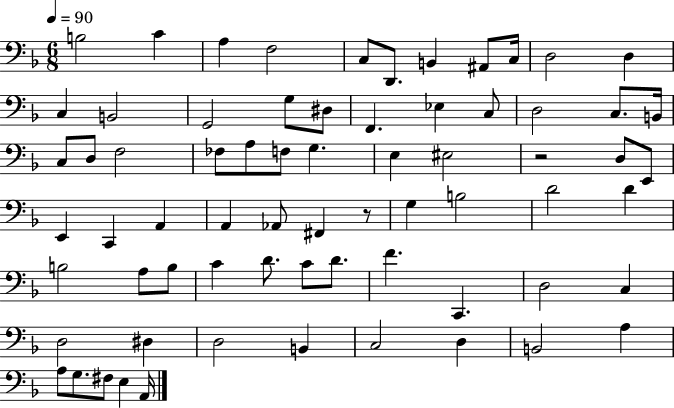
{
  \clef bass
  \numericTimeSignature
  \time 6/8
  \key f \major
  \tempo 4 = 90
  b2 c'4 | a4 f2 | c8 d,8. b,4 ais,8 c16 | d2 d4 | \break c4 b,2 | g,2 g8 dis8 | f,4. ees4 c8 | d2 c8. b,16 | \break c8 d8 f2 | fes8 a8 f8 g4. | e4 eis2 | r2 d8 e,8 | \break e,4 c,4 a,4 | a,4 aes,8 fis,4 r8 | g4 b2 | d'2 d'4 | \break b2 a8 b8 | c'4 d'8. c'8 d'8. | f'4. c,4. | d2 c4 | \break d2 dis4 | d2 b,4 | c2 d4 | b,2 a4 | \break a8 g8. fis8 e4 a,16 | \bar "|."
}